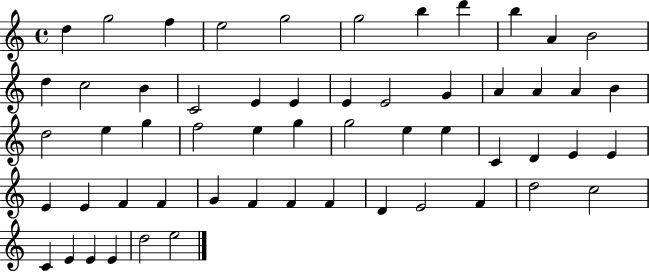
X:1
T:
M:C
L:1/8
K:C
d2 g4 f2 | e4 g4 | g4 b2 d'2 | b2 A2 B4 |
d2 c4 B2 | C4 E2 E2 | E2 E4 G2 | A2 A2 A2 B2 |
d4 e2 g2 | f4 e2 g2 | g4 e2 e2 | C2 D2 E2 E2 |
E2 E2 F2 F2 | G2 F2 F2 F2 | D2 E4 F2 | d4 c4 |
C2 E2 E2 E2 | d4 e4 |]